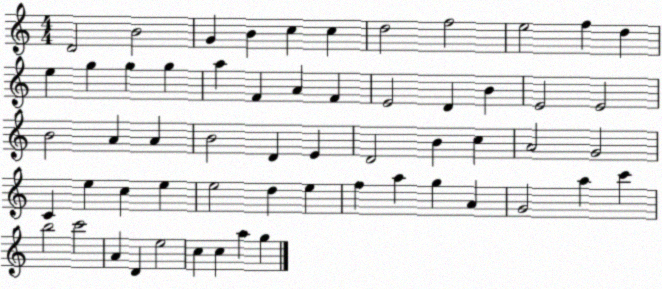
X:1
T:
M:4/4
L:1/8
K:C
D4 B4 | G2 B2 c2 c2 | d4 f4 | e4 f2 d2 |
e2 g2 g2 g2 | a2 F2 A2 F2 | E4 D2 B2 | E4 E4 |
B4 A2 A2 | B4 D2 E2 | D4 B2 c2 | A4 G4 |
C2 e2 c2 e2 | e4 d2 e2 | f2 a2 g2 A2 | G4 a2 c'2 |
b4 c'4 | A2 D2 e4 | c2 c2 a2 g2 |]